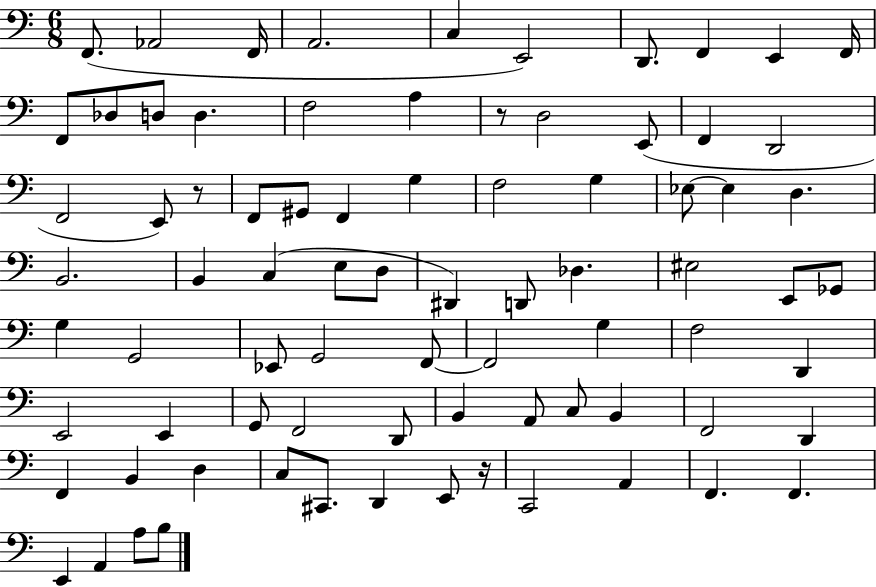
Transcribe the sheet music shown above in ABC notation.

X:1
T:
M:6/8
L:1/8
K:C clef=bass
(F,,3/2 _A,,4 F,,/2 | A,,6 | C,2 E,,4) | D,,3/2 F,,2 E,,2 F,,/2 |
F,, _D, =D, =D,3 | F,4 A,2 | z D,4 (E,, | F,,2 D,,4 |
F,,4 E,,) z | F,, ^G,, F,,2 =G,2 | F,4 G,2 | _E,- _E,2 D,3 |
B,,6 | B,,2 (C,2 E, D, | ^D,,2) =D,, _D,3 | ^E,4 =E,, _G,, |
G,2 G,,4 | _E,, G,,4 F,,- | F,,4 G,2 | F,4 D,,2 |
E,,4 E,,2 | G,, F,,4 D,, | B,,2 A,, C, B,,2 | F,,4 D,,2 |
F,,2 B,,2 D,2 | C, ^C,,3/2 D,,2 E,, z/2 | C,,4 A,,2 | F,,3 F,,3 |
E,,2 A,,2 A, B, |]